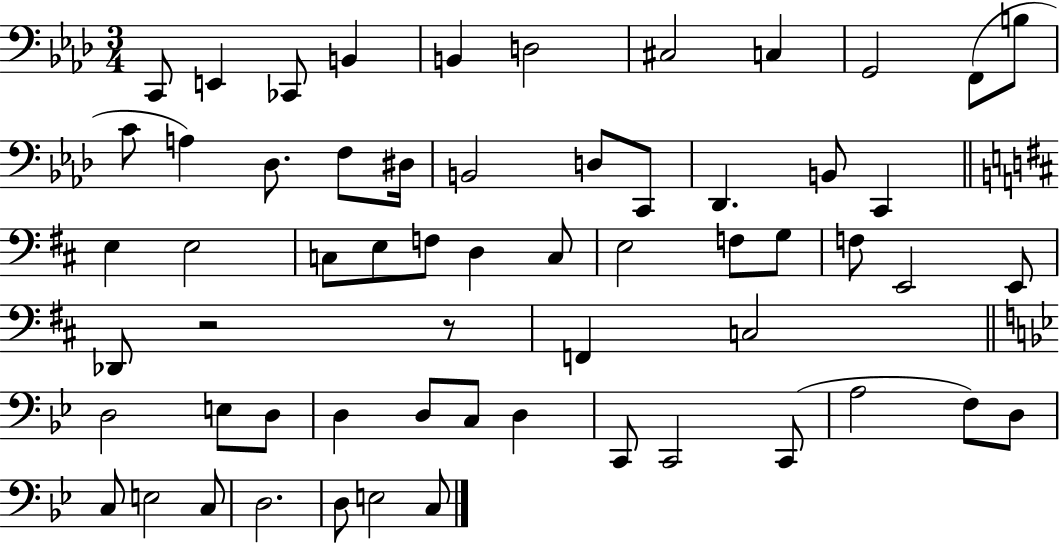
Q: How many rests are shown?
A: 2